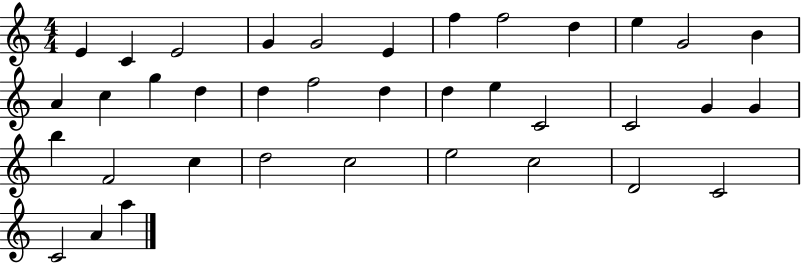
X:1
T:
M:4/4
L:1/8
K:C
E2 C2 E4 | G2 G4 E2 | f2 f4 d2 | e2 G4 B2 |
A2 c2 g2 d2 | d2 f4 d2 | d2 e2 C4 | C4 G2 G2 |
b2 F4 c2 | d4 c4 | e4 c4 | D4 C4 |
C4 A2 a2 |]